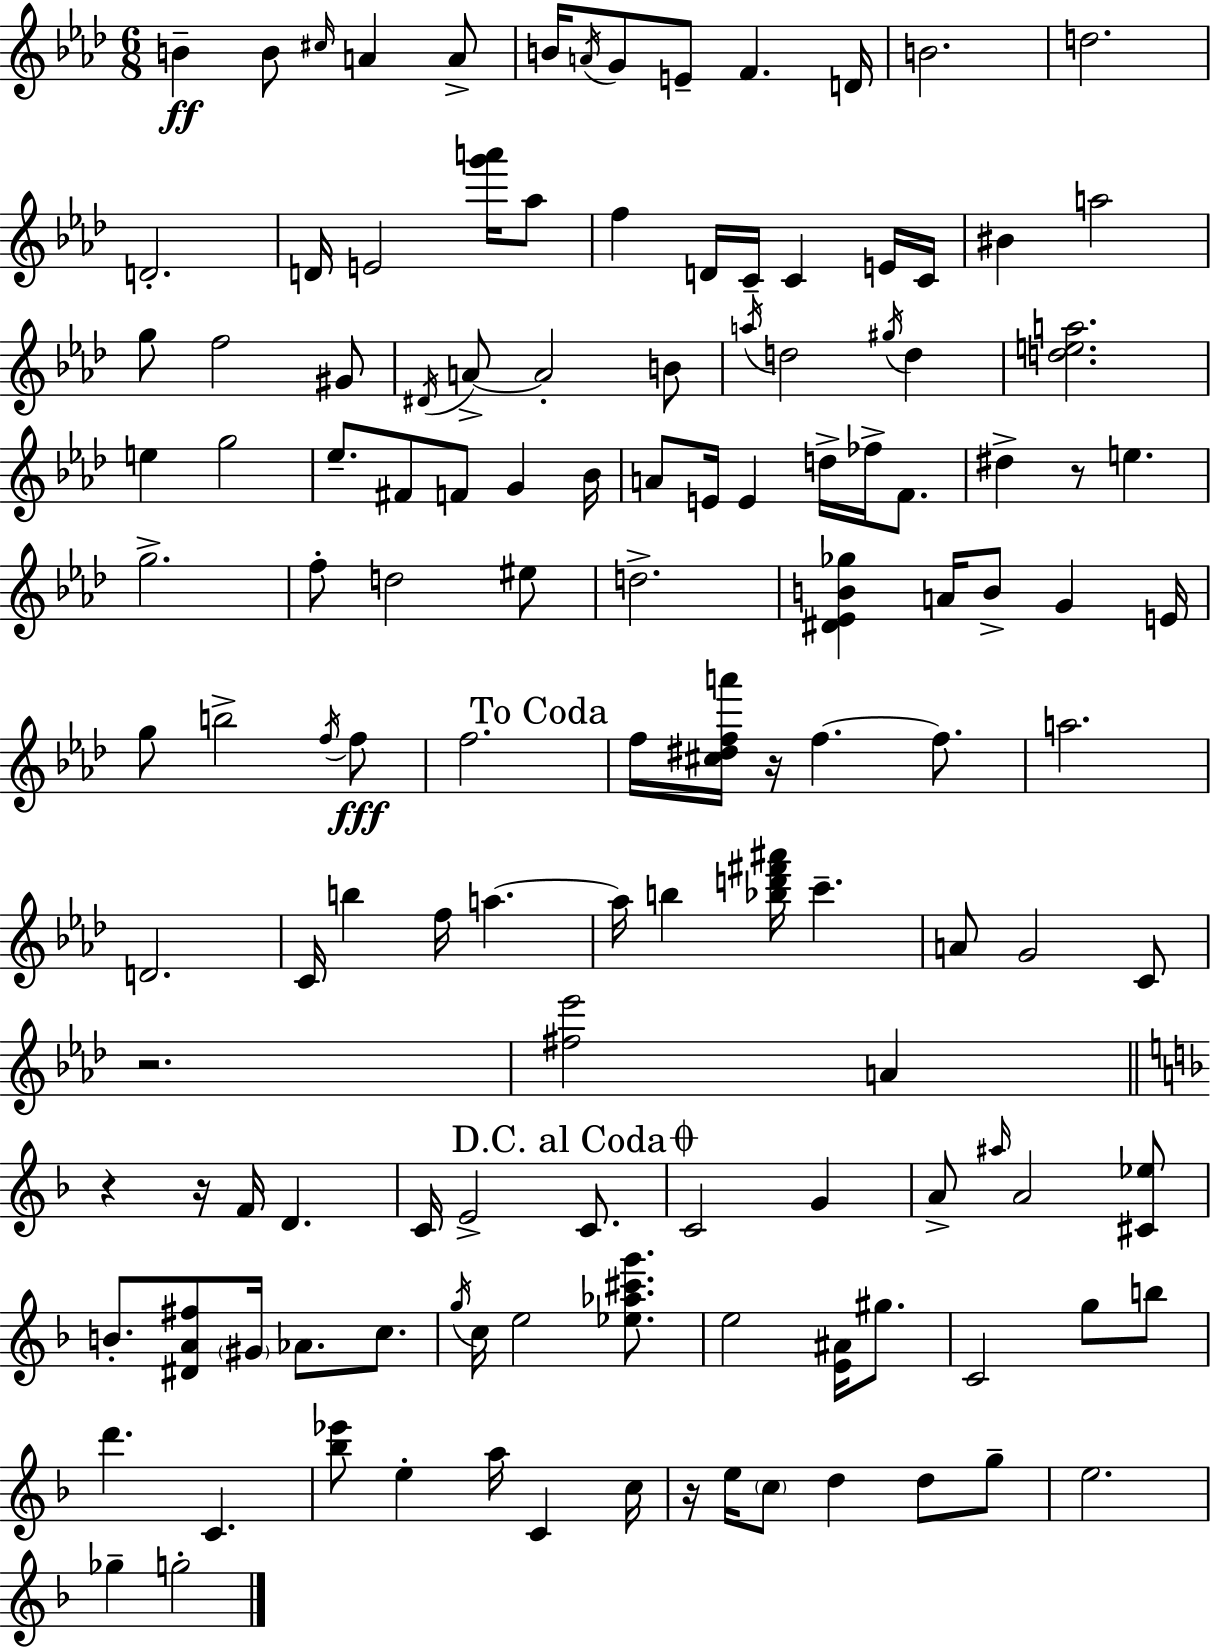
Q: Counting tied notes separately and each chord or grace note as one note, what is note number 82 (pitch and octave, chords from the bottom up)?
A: C6